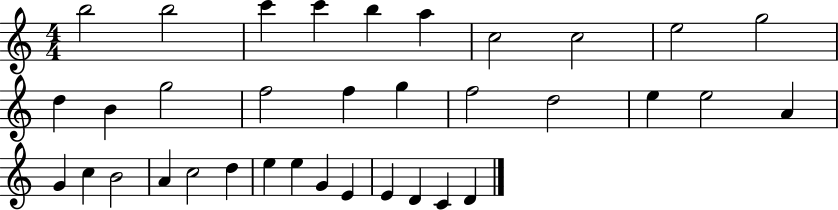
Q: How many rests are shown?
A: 0